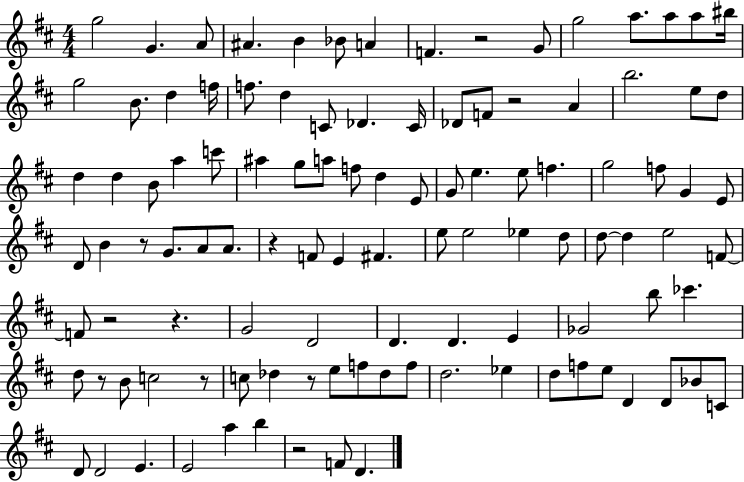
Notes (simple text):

G5/h G4/q. A4/e A#4/q. B4/q Bb4/e A4/q F4/q. R/h G4/e G5/h A5/e. A5/e A5/e B#5/s G5/h B4/e. D5/q F5/s F5/e. D5/q C4/e Db4/q. C4/s Db4/e F4/e R/h A4/q B5/h. E5/e D5/e D5/q D5/q B4/e A5/q C6/e A#5/q G5/e A5/e F5/e D5/q E4/e G4/e E5/q. E5/e F5/q. G5/h F5/e G4/q E4/e D4/e B4/q R/e G4/e. A4/e A4/e. R/q F4/e E4/q F#4/q. E5/e E5/h Eb5/q D5/e D5/e D5/q E5/h F4/e F4/e R/h R/q. G4/h D4/h D4/q. D4/q. E4/q Gb4/h B5/e Cb6/q. D5/e R/e B4/e C5/h R/e C5/e Db5/q R/e E5/e F5/e Db5/e F5/e D5/h. Eb5/q D5/e F5/e E5/e D4/q D4/e Bb4/e C4/e D4/e D4/h E4/q. E4/h A5/q B5/q R/h F4/e D4/q.